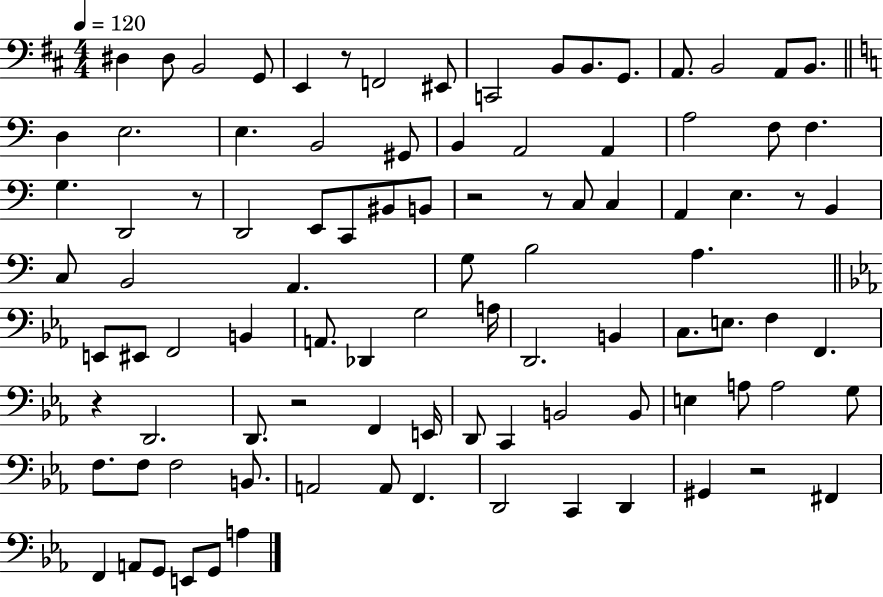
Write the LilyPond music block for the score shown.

{
  \clef bass
  \numericTimeSignature
  \time 4/4
  \key d \major
  \tempo 4 = 120
  dis4 dis8 b,2 g,8 | e,4 r8 f,2 eis,8 | c,2 b,8 b,8. g,8. | a,8. b,2 a,8 b,8. | \break \bar "||" \break \key c \major d4 e2. | e4. b,2 gis,8 | b,4 a,2 a,4 | a2 f8 f4. | \break g4. d,2 r8 | d,2 e,8 c,8 bis,8 b,8 | r2 r8 c8 c4 | a,4 e4. r8 b,4 | \break c8 b,2 a,4. | g8 b2 a4. | \bar "||" \break \key c \minor e,8 eis,8 f,2 b,4 | a,8. des,4 g2 a16 | d,2. b,4 | c8. e8. f4 f,4. | \break r4 d,2. | d,8. r2 f,4 e,16 | d,8 c,4 b,2 b,8 | e4 a8 a2 g8 | \break f8. f8 f2 b,8. | a,2 a,8 f,4. | d,2 c,4 d,4 | gis,4 r2 fis,4 | \break f,4 a,8 g,8 e,8 g,8 a4 | \bar "|."
}